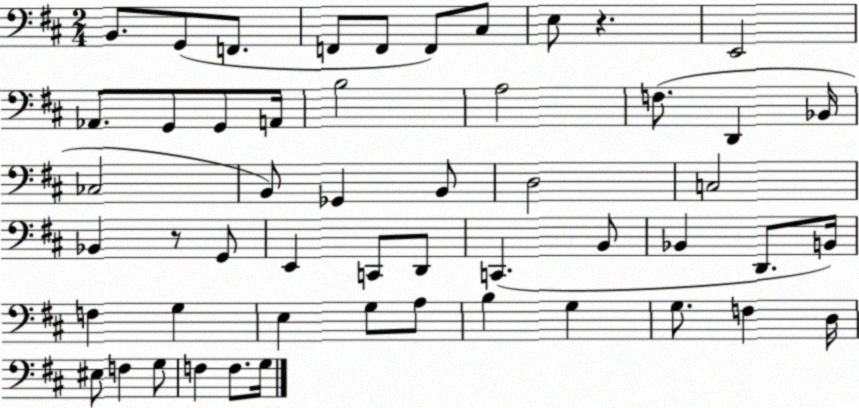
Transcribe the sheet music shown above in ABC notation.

X:1
T:
M:2/4
L:1/8
K:D clef=bass
B,,3/2 (G,, =F,,3/2 | =F,, =F,, =F,,) C, | E, z3 | E,,4 |
_A,,3/2 G,, G,, =A,,/2 | B,4 | A,4 | (=F,3/2 D,,2 _B,,/2 |
_C,4 | B,,) _G,,2 B,, | D,4 | =C,4 |
_B,,2 z G,, | E,,2 =C,, D,, | (=C,,3 B,, | _B,,2 D,,3/2 =B,,/2) |
=F,2 G,2 | E,2 G, A, | B,2 G,2 | G,3/2 =F,2 D,/2 |
^E, =F,2 G, | =F,2 =F,3/2 G,/2 |]